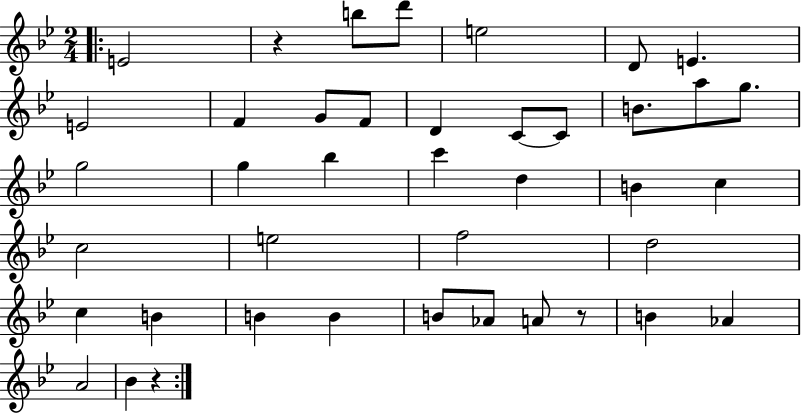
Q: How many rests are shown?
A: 3